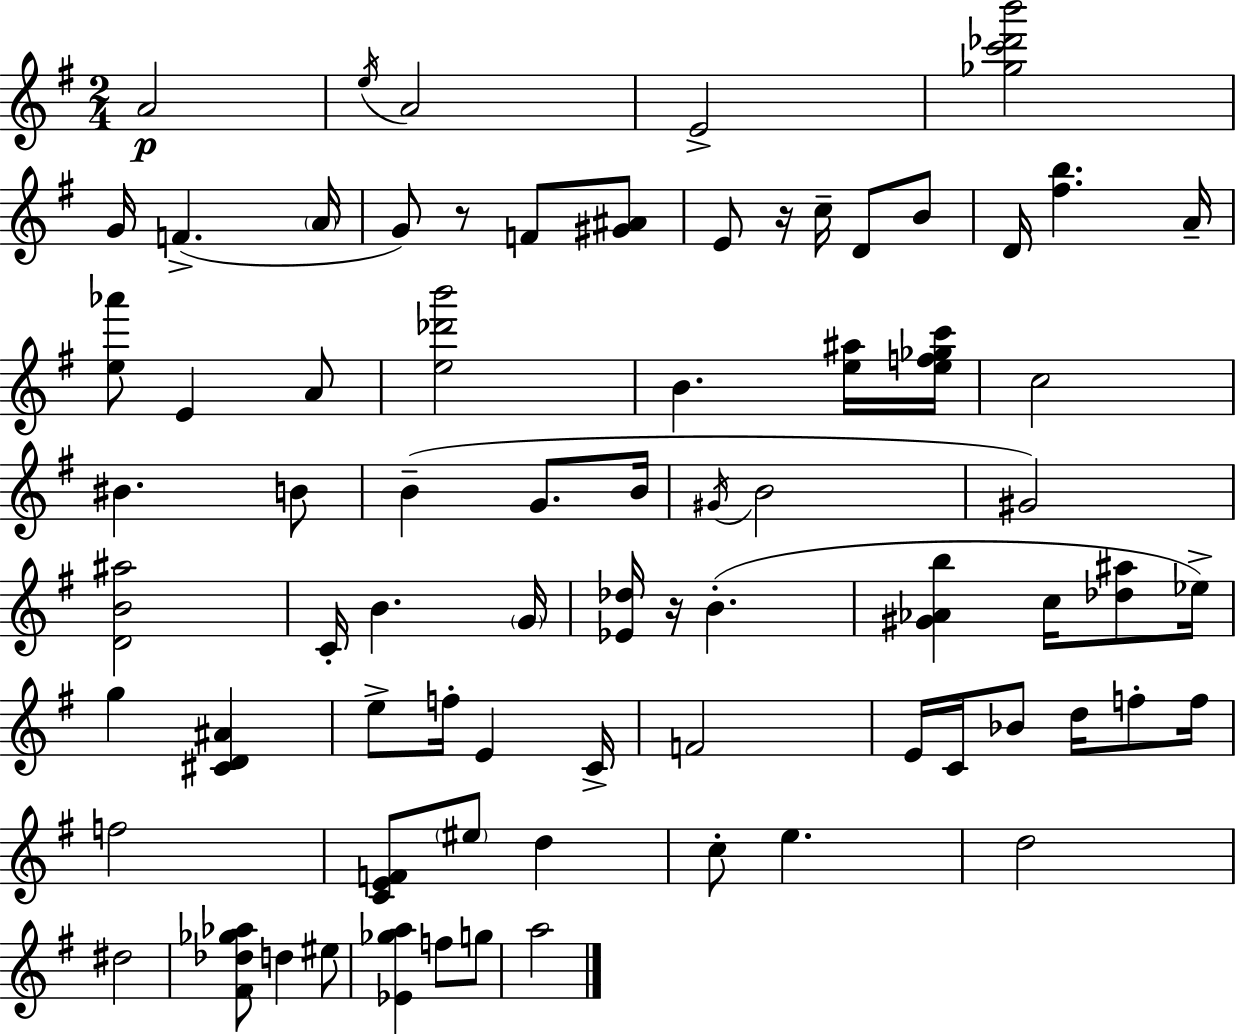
A4/h {E5/s} A4/h E4/h [Gb5,C6,Db6,B6]/h G4/s F4/q. A4/s G4/e R/e F4/e [G#4,A#4]/e E4/e R/s C5/s D4/e B4/e D4/s [F#5,B5]/q. A4/s [E5,Ab6]/e E4/q A4/e [E5,Db6,B6]/h B4/q. [E5,A#5]/s [E5,F5,Gb5,C6]/s C5/h B#4/q. B4/e B4/q G4/e. B4/s {G#4/s} B4/h G#4/h [D4,B4,A#5]/h C4/s B4/q. G4/s [Eb4,Db5]/s R/s B4/q. [G#4,Ab4,B5]/q C5/s [Db5,A#5]/e Eb5/s G5/q [C#4,D4,A#4]/q E5/e F5/s E4/q C4/s F4/h E4/s C4/s Bb4/e D5/s F5/e F5/s F5/h [C4,E4,F4]/e E#5/e D5/q C5/e E5/q. D5/h D#5/h [F#4,Db5,Gb5,Ab5]/e D5/q E#5/e [Eb4,Gb5,A5]/q F5/e G5/e A5/h